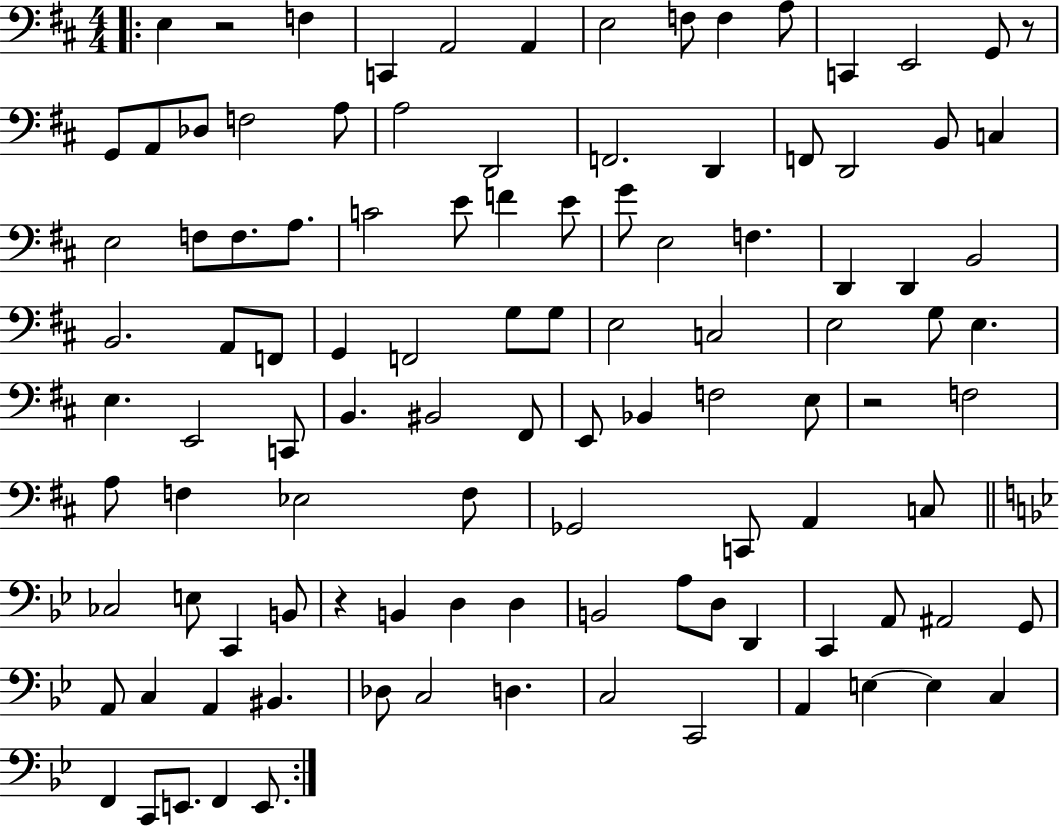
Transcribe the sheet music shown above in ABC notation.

X:1
T:
M:4/4
L:1/8
K:D clef=bass
|: E,2 z4 =F,2 | =C,,2 A,,4 A,,2 | E,4 =F, =F,2 A, | =C,,2 E,,4 G,, z |
G,, A,, _D, =F,4 A, | A,4 D,,4 | =F,,6 D,,2 | =F,, D,,4 B,, =C,2 |
E,4 =F, =F,3/2 A,3/2 | =C4 E =F2 E | G E,4 =F,3 | D,,2 D,,2 B,,4 |
B,,6 A,, =F,, | G,,2 =F,,4 G, G, | E,4 =C,4 | E,4 G, E,3 |
E,3 E,,4 =C,, | B,,3 ^B,,4 F,, | E,, _B,,2 =F,4 E, | z4 =F,4 |
A, =F,2 _E,4 =F, | _G,,4 =C,, A,,2 =C, ||
K:Gm clef=bass
_C,4 =E, =C,,2 =B,, | z2 =B,,2 D,2 D,2 | =B,,4 A, D, D,,2 | C,,2 A,, ^A,,4 G,, |
A,, C,2 A,,2 ^B,,3 | _D, C,4 =D,3 | C,4 C,,4 | A,,2 =E,2- =E,2 C,2 |
F,,2 C,, =E,,3/2 F,,2 =E,,3/2 :|